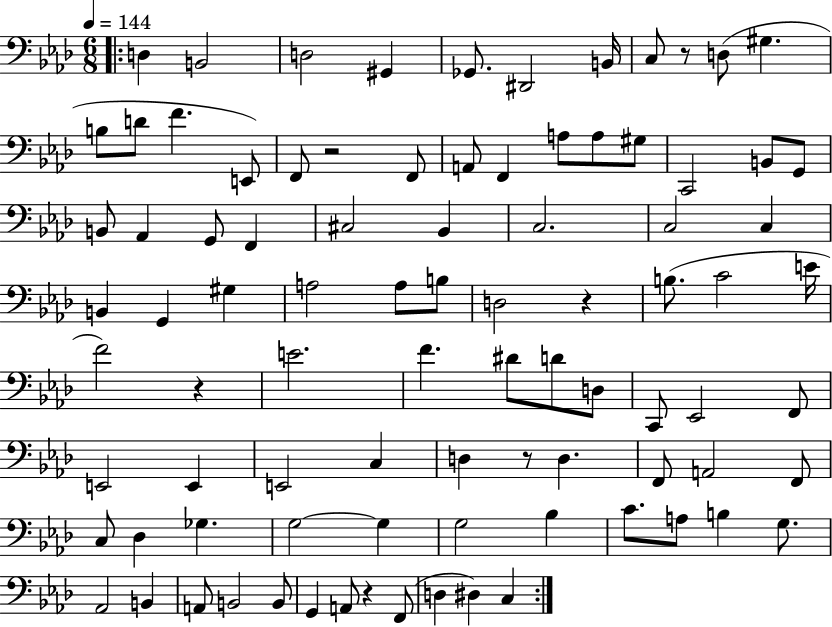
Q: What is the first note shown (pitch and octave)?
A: D3